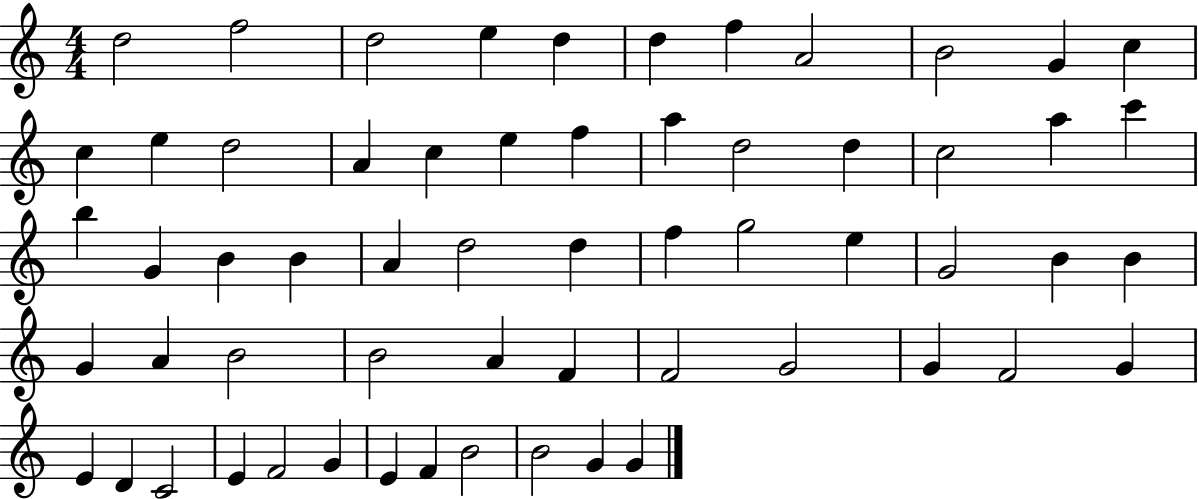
D5/h F5/h D5/h E5/q D5/q D5/q F5/q A4/h B4/h G4/q C5/q C5/q E5/q D5/h A4/q C5/q E5/q F5/q A5/q D5/h D5/q C5/h A5/q C6/q B5/q G4/q B4/q B4/q A4/q D5/h D5/q F5/q G5/h E5/q G4/h B4/q B4/q G4/q A4/q B4/h B4/h A4/q F4/q F4/h G4/h G4/q F4/h G4/q E4/q D4/q C4/h E4/q F4/h G4/q E4/q F4/q B4/h B4/h G4/q G4/q